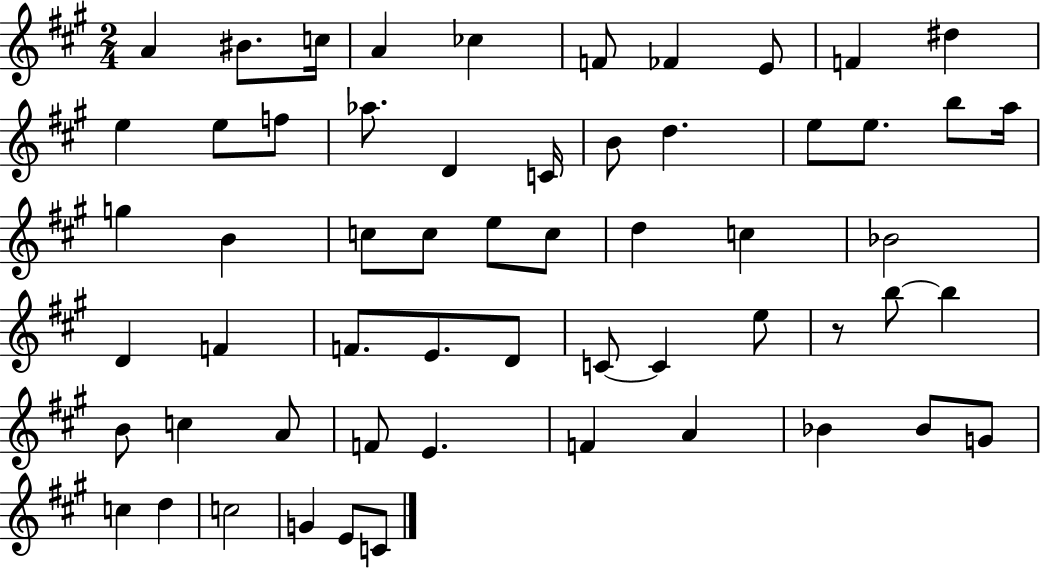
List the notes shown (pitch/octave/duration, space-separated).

A4/q B#4/e. C5/s A4/q Cb5/q F4/e Fb4/q E4/e F4/q D#5/q E5/q E5/e F5/e Ab5/e. D4/q C4/s B4/e D5/q. E5/e E5/e. B5/e A5/s G5/q B4/q C5/e C5/e E5/e C5/e D5/q C5/q Bb4/h D4/q F4/q F4/e. E4/e. D4/e C4/e C4/q E5/e R/e B5/e B5/q B4/e C5/q A4/e F4/e E4/q. F4/q A4/q Bb4/q Bb4/e G4/e C5/q D5/q C5/h G4/q E4/e C4/e